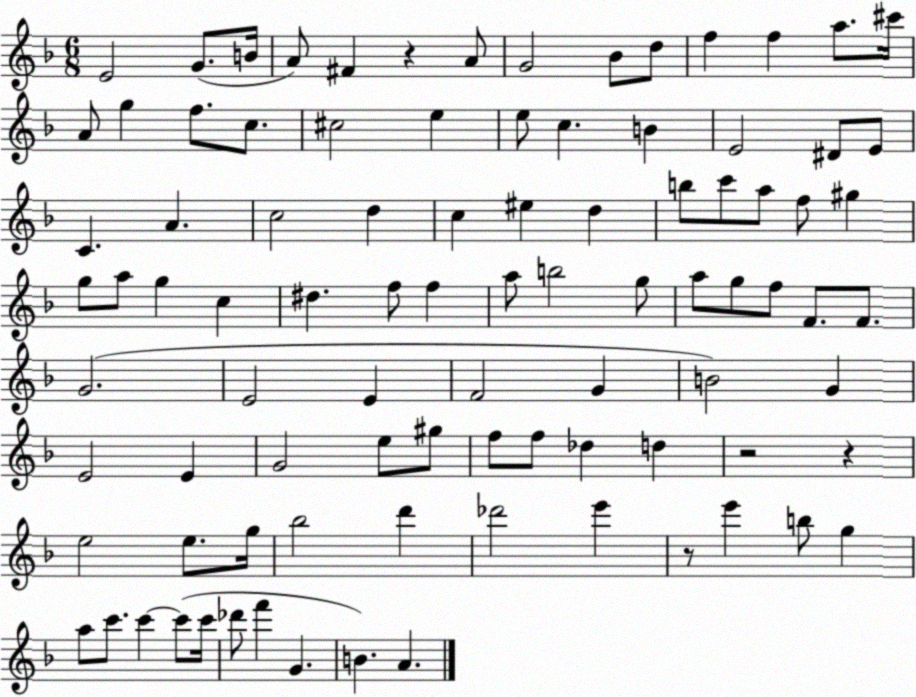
X:1
T:
M:6/8
L:1/8
K:F
E4 (G3/2 =B/2 | A) ^F2 z2 A | G4 B d | f2 f2 a3/2 ^c'/2 |
A g2 f3/2 c3/2 | ^c4 e2 | e c3 =B2 | E4 ^D E |
C3 A3 | c4 d2 | c2 ^e2 d2 | =b c' a f ^g2 |
g a g2 c2 | ^d3 f f2 | a =b4 g | a g f F3/2 F3/2 |
(G6 | E4 E2 | F4 G2 | =B4) G2 |
E4 E2 | G4 e ^g | f f _d2 =d2 | z4 z2 |
e4 e3/2 g/2 | b4 d'2 | _d'4 e'2 | z e'2 =b g2 |
a c'3/2 c'2- (c' c'/2 | _d' f'2 G3 | =B3) A3 |]